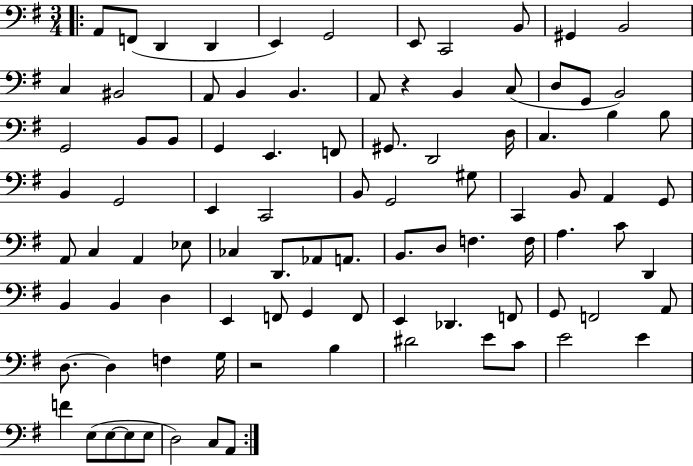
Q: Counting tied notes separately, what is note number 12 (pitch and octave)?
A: C3